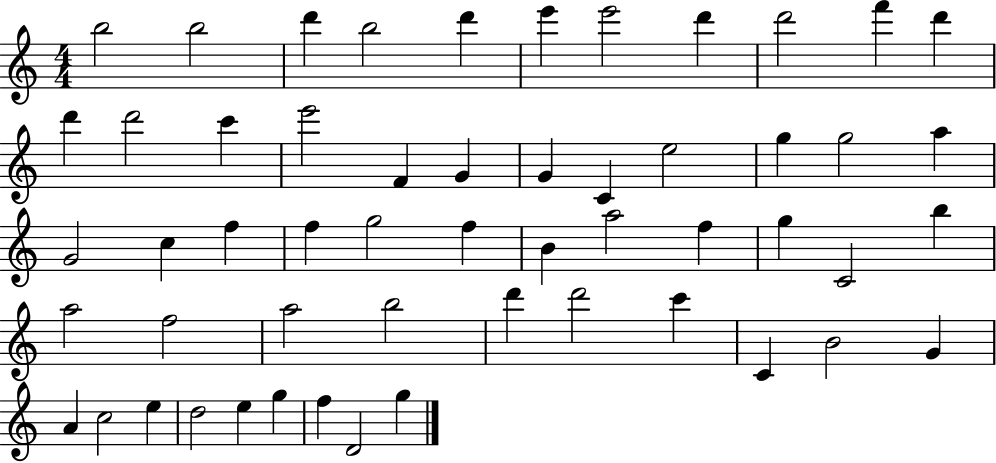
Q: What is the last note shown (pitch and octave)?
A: G5